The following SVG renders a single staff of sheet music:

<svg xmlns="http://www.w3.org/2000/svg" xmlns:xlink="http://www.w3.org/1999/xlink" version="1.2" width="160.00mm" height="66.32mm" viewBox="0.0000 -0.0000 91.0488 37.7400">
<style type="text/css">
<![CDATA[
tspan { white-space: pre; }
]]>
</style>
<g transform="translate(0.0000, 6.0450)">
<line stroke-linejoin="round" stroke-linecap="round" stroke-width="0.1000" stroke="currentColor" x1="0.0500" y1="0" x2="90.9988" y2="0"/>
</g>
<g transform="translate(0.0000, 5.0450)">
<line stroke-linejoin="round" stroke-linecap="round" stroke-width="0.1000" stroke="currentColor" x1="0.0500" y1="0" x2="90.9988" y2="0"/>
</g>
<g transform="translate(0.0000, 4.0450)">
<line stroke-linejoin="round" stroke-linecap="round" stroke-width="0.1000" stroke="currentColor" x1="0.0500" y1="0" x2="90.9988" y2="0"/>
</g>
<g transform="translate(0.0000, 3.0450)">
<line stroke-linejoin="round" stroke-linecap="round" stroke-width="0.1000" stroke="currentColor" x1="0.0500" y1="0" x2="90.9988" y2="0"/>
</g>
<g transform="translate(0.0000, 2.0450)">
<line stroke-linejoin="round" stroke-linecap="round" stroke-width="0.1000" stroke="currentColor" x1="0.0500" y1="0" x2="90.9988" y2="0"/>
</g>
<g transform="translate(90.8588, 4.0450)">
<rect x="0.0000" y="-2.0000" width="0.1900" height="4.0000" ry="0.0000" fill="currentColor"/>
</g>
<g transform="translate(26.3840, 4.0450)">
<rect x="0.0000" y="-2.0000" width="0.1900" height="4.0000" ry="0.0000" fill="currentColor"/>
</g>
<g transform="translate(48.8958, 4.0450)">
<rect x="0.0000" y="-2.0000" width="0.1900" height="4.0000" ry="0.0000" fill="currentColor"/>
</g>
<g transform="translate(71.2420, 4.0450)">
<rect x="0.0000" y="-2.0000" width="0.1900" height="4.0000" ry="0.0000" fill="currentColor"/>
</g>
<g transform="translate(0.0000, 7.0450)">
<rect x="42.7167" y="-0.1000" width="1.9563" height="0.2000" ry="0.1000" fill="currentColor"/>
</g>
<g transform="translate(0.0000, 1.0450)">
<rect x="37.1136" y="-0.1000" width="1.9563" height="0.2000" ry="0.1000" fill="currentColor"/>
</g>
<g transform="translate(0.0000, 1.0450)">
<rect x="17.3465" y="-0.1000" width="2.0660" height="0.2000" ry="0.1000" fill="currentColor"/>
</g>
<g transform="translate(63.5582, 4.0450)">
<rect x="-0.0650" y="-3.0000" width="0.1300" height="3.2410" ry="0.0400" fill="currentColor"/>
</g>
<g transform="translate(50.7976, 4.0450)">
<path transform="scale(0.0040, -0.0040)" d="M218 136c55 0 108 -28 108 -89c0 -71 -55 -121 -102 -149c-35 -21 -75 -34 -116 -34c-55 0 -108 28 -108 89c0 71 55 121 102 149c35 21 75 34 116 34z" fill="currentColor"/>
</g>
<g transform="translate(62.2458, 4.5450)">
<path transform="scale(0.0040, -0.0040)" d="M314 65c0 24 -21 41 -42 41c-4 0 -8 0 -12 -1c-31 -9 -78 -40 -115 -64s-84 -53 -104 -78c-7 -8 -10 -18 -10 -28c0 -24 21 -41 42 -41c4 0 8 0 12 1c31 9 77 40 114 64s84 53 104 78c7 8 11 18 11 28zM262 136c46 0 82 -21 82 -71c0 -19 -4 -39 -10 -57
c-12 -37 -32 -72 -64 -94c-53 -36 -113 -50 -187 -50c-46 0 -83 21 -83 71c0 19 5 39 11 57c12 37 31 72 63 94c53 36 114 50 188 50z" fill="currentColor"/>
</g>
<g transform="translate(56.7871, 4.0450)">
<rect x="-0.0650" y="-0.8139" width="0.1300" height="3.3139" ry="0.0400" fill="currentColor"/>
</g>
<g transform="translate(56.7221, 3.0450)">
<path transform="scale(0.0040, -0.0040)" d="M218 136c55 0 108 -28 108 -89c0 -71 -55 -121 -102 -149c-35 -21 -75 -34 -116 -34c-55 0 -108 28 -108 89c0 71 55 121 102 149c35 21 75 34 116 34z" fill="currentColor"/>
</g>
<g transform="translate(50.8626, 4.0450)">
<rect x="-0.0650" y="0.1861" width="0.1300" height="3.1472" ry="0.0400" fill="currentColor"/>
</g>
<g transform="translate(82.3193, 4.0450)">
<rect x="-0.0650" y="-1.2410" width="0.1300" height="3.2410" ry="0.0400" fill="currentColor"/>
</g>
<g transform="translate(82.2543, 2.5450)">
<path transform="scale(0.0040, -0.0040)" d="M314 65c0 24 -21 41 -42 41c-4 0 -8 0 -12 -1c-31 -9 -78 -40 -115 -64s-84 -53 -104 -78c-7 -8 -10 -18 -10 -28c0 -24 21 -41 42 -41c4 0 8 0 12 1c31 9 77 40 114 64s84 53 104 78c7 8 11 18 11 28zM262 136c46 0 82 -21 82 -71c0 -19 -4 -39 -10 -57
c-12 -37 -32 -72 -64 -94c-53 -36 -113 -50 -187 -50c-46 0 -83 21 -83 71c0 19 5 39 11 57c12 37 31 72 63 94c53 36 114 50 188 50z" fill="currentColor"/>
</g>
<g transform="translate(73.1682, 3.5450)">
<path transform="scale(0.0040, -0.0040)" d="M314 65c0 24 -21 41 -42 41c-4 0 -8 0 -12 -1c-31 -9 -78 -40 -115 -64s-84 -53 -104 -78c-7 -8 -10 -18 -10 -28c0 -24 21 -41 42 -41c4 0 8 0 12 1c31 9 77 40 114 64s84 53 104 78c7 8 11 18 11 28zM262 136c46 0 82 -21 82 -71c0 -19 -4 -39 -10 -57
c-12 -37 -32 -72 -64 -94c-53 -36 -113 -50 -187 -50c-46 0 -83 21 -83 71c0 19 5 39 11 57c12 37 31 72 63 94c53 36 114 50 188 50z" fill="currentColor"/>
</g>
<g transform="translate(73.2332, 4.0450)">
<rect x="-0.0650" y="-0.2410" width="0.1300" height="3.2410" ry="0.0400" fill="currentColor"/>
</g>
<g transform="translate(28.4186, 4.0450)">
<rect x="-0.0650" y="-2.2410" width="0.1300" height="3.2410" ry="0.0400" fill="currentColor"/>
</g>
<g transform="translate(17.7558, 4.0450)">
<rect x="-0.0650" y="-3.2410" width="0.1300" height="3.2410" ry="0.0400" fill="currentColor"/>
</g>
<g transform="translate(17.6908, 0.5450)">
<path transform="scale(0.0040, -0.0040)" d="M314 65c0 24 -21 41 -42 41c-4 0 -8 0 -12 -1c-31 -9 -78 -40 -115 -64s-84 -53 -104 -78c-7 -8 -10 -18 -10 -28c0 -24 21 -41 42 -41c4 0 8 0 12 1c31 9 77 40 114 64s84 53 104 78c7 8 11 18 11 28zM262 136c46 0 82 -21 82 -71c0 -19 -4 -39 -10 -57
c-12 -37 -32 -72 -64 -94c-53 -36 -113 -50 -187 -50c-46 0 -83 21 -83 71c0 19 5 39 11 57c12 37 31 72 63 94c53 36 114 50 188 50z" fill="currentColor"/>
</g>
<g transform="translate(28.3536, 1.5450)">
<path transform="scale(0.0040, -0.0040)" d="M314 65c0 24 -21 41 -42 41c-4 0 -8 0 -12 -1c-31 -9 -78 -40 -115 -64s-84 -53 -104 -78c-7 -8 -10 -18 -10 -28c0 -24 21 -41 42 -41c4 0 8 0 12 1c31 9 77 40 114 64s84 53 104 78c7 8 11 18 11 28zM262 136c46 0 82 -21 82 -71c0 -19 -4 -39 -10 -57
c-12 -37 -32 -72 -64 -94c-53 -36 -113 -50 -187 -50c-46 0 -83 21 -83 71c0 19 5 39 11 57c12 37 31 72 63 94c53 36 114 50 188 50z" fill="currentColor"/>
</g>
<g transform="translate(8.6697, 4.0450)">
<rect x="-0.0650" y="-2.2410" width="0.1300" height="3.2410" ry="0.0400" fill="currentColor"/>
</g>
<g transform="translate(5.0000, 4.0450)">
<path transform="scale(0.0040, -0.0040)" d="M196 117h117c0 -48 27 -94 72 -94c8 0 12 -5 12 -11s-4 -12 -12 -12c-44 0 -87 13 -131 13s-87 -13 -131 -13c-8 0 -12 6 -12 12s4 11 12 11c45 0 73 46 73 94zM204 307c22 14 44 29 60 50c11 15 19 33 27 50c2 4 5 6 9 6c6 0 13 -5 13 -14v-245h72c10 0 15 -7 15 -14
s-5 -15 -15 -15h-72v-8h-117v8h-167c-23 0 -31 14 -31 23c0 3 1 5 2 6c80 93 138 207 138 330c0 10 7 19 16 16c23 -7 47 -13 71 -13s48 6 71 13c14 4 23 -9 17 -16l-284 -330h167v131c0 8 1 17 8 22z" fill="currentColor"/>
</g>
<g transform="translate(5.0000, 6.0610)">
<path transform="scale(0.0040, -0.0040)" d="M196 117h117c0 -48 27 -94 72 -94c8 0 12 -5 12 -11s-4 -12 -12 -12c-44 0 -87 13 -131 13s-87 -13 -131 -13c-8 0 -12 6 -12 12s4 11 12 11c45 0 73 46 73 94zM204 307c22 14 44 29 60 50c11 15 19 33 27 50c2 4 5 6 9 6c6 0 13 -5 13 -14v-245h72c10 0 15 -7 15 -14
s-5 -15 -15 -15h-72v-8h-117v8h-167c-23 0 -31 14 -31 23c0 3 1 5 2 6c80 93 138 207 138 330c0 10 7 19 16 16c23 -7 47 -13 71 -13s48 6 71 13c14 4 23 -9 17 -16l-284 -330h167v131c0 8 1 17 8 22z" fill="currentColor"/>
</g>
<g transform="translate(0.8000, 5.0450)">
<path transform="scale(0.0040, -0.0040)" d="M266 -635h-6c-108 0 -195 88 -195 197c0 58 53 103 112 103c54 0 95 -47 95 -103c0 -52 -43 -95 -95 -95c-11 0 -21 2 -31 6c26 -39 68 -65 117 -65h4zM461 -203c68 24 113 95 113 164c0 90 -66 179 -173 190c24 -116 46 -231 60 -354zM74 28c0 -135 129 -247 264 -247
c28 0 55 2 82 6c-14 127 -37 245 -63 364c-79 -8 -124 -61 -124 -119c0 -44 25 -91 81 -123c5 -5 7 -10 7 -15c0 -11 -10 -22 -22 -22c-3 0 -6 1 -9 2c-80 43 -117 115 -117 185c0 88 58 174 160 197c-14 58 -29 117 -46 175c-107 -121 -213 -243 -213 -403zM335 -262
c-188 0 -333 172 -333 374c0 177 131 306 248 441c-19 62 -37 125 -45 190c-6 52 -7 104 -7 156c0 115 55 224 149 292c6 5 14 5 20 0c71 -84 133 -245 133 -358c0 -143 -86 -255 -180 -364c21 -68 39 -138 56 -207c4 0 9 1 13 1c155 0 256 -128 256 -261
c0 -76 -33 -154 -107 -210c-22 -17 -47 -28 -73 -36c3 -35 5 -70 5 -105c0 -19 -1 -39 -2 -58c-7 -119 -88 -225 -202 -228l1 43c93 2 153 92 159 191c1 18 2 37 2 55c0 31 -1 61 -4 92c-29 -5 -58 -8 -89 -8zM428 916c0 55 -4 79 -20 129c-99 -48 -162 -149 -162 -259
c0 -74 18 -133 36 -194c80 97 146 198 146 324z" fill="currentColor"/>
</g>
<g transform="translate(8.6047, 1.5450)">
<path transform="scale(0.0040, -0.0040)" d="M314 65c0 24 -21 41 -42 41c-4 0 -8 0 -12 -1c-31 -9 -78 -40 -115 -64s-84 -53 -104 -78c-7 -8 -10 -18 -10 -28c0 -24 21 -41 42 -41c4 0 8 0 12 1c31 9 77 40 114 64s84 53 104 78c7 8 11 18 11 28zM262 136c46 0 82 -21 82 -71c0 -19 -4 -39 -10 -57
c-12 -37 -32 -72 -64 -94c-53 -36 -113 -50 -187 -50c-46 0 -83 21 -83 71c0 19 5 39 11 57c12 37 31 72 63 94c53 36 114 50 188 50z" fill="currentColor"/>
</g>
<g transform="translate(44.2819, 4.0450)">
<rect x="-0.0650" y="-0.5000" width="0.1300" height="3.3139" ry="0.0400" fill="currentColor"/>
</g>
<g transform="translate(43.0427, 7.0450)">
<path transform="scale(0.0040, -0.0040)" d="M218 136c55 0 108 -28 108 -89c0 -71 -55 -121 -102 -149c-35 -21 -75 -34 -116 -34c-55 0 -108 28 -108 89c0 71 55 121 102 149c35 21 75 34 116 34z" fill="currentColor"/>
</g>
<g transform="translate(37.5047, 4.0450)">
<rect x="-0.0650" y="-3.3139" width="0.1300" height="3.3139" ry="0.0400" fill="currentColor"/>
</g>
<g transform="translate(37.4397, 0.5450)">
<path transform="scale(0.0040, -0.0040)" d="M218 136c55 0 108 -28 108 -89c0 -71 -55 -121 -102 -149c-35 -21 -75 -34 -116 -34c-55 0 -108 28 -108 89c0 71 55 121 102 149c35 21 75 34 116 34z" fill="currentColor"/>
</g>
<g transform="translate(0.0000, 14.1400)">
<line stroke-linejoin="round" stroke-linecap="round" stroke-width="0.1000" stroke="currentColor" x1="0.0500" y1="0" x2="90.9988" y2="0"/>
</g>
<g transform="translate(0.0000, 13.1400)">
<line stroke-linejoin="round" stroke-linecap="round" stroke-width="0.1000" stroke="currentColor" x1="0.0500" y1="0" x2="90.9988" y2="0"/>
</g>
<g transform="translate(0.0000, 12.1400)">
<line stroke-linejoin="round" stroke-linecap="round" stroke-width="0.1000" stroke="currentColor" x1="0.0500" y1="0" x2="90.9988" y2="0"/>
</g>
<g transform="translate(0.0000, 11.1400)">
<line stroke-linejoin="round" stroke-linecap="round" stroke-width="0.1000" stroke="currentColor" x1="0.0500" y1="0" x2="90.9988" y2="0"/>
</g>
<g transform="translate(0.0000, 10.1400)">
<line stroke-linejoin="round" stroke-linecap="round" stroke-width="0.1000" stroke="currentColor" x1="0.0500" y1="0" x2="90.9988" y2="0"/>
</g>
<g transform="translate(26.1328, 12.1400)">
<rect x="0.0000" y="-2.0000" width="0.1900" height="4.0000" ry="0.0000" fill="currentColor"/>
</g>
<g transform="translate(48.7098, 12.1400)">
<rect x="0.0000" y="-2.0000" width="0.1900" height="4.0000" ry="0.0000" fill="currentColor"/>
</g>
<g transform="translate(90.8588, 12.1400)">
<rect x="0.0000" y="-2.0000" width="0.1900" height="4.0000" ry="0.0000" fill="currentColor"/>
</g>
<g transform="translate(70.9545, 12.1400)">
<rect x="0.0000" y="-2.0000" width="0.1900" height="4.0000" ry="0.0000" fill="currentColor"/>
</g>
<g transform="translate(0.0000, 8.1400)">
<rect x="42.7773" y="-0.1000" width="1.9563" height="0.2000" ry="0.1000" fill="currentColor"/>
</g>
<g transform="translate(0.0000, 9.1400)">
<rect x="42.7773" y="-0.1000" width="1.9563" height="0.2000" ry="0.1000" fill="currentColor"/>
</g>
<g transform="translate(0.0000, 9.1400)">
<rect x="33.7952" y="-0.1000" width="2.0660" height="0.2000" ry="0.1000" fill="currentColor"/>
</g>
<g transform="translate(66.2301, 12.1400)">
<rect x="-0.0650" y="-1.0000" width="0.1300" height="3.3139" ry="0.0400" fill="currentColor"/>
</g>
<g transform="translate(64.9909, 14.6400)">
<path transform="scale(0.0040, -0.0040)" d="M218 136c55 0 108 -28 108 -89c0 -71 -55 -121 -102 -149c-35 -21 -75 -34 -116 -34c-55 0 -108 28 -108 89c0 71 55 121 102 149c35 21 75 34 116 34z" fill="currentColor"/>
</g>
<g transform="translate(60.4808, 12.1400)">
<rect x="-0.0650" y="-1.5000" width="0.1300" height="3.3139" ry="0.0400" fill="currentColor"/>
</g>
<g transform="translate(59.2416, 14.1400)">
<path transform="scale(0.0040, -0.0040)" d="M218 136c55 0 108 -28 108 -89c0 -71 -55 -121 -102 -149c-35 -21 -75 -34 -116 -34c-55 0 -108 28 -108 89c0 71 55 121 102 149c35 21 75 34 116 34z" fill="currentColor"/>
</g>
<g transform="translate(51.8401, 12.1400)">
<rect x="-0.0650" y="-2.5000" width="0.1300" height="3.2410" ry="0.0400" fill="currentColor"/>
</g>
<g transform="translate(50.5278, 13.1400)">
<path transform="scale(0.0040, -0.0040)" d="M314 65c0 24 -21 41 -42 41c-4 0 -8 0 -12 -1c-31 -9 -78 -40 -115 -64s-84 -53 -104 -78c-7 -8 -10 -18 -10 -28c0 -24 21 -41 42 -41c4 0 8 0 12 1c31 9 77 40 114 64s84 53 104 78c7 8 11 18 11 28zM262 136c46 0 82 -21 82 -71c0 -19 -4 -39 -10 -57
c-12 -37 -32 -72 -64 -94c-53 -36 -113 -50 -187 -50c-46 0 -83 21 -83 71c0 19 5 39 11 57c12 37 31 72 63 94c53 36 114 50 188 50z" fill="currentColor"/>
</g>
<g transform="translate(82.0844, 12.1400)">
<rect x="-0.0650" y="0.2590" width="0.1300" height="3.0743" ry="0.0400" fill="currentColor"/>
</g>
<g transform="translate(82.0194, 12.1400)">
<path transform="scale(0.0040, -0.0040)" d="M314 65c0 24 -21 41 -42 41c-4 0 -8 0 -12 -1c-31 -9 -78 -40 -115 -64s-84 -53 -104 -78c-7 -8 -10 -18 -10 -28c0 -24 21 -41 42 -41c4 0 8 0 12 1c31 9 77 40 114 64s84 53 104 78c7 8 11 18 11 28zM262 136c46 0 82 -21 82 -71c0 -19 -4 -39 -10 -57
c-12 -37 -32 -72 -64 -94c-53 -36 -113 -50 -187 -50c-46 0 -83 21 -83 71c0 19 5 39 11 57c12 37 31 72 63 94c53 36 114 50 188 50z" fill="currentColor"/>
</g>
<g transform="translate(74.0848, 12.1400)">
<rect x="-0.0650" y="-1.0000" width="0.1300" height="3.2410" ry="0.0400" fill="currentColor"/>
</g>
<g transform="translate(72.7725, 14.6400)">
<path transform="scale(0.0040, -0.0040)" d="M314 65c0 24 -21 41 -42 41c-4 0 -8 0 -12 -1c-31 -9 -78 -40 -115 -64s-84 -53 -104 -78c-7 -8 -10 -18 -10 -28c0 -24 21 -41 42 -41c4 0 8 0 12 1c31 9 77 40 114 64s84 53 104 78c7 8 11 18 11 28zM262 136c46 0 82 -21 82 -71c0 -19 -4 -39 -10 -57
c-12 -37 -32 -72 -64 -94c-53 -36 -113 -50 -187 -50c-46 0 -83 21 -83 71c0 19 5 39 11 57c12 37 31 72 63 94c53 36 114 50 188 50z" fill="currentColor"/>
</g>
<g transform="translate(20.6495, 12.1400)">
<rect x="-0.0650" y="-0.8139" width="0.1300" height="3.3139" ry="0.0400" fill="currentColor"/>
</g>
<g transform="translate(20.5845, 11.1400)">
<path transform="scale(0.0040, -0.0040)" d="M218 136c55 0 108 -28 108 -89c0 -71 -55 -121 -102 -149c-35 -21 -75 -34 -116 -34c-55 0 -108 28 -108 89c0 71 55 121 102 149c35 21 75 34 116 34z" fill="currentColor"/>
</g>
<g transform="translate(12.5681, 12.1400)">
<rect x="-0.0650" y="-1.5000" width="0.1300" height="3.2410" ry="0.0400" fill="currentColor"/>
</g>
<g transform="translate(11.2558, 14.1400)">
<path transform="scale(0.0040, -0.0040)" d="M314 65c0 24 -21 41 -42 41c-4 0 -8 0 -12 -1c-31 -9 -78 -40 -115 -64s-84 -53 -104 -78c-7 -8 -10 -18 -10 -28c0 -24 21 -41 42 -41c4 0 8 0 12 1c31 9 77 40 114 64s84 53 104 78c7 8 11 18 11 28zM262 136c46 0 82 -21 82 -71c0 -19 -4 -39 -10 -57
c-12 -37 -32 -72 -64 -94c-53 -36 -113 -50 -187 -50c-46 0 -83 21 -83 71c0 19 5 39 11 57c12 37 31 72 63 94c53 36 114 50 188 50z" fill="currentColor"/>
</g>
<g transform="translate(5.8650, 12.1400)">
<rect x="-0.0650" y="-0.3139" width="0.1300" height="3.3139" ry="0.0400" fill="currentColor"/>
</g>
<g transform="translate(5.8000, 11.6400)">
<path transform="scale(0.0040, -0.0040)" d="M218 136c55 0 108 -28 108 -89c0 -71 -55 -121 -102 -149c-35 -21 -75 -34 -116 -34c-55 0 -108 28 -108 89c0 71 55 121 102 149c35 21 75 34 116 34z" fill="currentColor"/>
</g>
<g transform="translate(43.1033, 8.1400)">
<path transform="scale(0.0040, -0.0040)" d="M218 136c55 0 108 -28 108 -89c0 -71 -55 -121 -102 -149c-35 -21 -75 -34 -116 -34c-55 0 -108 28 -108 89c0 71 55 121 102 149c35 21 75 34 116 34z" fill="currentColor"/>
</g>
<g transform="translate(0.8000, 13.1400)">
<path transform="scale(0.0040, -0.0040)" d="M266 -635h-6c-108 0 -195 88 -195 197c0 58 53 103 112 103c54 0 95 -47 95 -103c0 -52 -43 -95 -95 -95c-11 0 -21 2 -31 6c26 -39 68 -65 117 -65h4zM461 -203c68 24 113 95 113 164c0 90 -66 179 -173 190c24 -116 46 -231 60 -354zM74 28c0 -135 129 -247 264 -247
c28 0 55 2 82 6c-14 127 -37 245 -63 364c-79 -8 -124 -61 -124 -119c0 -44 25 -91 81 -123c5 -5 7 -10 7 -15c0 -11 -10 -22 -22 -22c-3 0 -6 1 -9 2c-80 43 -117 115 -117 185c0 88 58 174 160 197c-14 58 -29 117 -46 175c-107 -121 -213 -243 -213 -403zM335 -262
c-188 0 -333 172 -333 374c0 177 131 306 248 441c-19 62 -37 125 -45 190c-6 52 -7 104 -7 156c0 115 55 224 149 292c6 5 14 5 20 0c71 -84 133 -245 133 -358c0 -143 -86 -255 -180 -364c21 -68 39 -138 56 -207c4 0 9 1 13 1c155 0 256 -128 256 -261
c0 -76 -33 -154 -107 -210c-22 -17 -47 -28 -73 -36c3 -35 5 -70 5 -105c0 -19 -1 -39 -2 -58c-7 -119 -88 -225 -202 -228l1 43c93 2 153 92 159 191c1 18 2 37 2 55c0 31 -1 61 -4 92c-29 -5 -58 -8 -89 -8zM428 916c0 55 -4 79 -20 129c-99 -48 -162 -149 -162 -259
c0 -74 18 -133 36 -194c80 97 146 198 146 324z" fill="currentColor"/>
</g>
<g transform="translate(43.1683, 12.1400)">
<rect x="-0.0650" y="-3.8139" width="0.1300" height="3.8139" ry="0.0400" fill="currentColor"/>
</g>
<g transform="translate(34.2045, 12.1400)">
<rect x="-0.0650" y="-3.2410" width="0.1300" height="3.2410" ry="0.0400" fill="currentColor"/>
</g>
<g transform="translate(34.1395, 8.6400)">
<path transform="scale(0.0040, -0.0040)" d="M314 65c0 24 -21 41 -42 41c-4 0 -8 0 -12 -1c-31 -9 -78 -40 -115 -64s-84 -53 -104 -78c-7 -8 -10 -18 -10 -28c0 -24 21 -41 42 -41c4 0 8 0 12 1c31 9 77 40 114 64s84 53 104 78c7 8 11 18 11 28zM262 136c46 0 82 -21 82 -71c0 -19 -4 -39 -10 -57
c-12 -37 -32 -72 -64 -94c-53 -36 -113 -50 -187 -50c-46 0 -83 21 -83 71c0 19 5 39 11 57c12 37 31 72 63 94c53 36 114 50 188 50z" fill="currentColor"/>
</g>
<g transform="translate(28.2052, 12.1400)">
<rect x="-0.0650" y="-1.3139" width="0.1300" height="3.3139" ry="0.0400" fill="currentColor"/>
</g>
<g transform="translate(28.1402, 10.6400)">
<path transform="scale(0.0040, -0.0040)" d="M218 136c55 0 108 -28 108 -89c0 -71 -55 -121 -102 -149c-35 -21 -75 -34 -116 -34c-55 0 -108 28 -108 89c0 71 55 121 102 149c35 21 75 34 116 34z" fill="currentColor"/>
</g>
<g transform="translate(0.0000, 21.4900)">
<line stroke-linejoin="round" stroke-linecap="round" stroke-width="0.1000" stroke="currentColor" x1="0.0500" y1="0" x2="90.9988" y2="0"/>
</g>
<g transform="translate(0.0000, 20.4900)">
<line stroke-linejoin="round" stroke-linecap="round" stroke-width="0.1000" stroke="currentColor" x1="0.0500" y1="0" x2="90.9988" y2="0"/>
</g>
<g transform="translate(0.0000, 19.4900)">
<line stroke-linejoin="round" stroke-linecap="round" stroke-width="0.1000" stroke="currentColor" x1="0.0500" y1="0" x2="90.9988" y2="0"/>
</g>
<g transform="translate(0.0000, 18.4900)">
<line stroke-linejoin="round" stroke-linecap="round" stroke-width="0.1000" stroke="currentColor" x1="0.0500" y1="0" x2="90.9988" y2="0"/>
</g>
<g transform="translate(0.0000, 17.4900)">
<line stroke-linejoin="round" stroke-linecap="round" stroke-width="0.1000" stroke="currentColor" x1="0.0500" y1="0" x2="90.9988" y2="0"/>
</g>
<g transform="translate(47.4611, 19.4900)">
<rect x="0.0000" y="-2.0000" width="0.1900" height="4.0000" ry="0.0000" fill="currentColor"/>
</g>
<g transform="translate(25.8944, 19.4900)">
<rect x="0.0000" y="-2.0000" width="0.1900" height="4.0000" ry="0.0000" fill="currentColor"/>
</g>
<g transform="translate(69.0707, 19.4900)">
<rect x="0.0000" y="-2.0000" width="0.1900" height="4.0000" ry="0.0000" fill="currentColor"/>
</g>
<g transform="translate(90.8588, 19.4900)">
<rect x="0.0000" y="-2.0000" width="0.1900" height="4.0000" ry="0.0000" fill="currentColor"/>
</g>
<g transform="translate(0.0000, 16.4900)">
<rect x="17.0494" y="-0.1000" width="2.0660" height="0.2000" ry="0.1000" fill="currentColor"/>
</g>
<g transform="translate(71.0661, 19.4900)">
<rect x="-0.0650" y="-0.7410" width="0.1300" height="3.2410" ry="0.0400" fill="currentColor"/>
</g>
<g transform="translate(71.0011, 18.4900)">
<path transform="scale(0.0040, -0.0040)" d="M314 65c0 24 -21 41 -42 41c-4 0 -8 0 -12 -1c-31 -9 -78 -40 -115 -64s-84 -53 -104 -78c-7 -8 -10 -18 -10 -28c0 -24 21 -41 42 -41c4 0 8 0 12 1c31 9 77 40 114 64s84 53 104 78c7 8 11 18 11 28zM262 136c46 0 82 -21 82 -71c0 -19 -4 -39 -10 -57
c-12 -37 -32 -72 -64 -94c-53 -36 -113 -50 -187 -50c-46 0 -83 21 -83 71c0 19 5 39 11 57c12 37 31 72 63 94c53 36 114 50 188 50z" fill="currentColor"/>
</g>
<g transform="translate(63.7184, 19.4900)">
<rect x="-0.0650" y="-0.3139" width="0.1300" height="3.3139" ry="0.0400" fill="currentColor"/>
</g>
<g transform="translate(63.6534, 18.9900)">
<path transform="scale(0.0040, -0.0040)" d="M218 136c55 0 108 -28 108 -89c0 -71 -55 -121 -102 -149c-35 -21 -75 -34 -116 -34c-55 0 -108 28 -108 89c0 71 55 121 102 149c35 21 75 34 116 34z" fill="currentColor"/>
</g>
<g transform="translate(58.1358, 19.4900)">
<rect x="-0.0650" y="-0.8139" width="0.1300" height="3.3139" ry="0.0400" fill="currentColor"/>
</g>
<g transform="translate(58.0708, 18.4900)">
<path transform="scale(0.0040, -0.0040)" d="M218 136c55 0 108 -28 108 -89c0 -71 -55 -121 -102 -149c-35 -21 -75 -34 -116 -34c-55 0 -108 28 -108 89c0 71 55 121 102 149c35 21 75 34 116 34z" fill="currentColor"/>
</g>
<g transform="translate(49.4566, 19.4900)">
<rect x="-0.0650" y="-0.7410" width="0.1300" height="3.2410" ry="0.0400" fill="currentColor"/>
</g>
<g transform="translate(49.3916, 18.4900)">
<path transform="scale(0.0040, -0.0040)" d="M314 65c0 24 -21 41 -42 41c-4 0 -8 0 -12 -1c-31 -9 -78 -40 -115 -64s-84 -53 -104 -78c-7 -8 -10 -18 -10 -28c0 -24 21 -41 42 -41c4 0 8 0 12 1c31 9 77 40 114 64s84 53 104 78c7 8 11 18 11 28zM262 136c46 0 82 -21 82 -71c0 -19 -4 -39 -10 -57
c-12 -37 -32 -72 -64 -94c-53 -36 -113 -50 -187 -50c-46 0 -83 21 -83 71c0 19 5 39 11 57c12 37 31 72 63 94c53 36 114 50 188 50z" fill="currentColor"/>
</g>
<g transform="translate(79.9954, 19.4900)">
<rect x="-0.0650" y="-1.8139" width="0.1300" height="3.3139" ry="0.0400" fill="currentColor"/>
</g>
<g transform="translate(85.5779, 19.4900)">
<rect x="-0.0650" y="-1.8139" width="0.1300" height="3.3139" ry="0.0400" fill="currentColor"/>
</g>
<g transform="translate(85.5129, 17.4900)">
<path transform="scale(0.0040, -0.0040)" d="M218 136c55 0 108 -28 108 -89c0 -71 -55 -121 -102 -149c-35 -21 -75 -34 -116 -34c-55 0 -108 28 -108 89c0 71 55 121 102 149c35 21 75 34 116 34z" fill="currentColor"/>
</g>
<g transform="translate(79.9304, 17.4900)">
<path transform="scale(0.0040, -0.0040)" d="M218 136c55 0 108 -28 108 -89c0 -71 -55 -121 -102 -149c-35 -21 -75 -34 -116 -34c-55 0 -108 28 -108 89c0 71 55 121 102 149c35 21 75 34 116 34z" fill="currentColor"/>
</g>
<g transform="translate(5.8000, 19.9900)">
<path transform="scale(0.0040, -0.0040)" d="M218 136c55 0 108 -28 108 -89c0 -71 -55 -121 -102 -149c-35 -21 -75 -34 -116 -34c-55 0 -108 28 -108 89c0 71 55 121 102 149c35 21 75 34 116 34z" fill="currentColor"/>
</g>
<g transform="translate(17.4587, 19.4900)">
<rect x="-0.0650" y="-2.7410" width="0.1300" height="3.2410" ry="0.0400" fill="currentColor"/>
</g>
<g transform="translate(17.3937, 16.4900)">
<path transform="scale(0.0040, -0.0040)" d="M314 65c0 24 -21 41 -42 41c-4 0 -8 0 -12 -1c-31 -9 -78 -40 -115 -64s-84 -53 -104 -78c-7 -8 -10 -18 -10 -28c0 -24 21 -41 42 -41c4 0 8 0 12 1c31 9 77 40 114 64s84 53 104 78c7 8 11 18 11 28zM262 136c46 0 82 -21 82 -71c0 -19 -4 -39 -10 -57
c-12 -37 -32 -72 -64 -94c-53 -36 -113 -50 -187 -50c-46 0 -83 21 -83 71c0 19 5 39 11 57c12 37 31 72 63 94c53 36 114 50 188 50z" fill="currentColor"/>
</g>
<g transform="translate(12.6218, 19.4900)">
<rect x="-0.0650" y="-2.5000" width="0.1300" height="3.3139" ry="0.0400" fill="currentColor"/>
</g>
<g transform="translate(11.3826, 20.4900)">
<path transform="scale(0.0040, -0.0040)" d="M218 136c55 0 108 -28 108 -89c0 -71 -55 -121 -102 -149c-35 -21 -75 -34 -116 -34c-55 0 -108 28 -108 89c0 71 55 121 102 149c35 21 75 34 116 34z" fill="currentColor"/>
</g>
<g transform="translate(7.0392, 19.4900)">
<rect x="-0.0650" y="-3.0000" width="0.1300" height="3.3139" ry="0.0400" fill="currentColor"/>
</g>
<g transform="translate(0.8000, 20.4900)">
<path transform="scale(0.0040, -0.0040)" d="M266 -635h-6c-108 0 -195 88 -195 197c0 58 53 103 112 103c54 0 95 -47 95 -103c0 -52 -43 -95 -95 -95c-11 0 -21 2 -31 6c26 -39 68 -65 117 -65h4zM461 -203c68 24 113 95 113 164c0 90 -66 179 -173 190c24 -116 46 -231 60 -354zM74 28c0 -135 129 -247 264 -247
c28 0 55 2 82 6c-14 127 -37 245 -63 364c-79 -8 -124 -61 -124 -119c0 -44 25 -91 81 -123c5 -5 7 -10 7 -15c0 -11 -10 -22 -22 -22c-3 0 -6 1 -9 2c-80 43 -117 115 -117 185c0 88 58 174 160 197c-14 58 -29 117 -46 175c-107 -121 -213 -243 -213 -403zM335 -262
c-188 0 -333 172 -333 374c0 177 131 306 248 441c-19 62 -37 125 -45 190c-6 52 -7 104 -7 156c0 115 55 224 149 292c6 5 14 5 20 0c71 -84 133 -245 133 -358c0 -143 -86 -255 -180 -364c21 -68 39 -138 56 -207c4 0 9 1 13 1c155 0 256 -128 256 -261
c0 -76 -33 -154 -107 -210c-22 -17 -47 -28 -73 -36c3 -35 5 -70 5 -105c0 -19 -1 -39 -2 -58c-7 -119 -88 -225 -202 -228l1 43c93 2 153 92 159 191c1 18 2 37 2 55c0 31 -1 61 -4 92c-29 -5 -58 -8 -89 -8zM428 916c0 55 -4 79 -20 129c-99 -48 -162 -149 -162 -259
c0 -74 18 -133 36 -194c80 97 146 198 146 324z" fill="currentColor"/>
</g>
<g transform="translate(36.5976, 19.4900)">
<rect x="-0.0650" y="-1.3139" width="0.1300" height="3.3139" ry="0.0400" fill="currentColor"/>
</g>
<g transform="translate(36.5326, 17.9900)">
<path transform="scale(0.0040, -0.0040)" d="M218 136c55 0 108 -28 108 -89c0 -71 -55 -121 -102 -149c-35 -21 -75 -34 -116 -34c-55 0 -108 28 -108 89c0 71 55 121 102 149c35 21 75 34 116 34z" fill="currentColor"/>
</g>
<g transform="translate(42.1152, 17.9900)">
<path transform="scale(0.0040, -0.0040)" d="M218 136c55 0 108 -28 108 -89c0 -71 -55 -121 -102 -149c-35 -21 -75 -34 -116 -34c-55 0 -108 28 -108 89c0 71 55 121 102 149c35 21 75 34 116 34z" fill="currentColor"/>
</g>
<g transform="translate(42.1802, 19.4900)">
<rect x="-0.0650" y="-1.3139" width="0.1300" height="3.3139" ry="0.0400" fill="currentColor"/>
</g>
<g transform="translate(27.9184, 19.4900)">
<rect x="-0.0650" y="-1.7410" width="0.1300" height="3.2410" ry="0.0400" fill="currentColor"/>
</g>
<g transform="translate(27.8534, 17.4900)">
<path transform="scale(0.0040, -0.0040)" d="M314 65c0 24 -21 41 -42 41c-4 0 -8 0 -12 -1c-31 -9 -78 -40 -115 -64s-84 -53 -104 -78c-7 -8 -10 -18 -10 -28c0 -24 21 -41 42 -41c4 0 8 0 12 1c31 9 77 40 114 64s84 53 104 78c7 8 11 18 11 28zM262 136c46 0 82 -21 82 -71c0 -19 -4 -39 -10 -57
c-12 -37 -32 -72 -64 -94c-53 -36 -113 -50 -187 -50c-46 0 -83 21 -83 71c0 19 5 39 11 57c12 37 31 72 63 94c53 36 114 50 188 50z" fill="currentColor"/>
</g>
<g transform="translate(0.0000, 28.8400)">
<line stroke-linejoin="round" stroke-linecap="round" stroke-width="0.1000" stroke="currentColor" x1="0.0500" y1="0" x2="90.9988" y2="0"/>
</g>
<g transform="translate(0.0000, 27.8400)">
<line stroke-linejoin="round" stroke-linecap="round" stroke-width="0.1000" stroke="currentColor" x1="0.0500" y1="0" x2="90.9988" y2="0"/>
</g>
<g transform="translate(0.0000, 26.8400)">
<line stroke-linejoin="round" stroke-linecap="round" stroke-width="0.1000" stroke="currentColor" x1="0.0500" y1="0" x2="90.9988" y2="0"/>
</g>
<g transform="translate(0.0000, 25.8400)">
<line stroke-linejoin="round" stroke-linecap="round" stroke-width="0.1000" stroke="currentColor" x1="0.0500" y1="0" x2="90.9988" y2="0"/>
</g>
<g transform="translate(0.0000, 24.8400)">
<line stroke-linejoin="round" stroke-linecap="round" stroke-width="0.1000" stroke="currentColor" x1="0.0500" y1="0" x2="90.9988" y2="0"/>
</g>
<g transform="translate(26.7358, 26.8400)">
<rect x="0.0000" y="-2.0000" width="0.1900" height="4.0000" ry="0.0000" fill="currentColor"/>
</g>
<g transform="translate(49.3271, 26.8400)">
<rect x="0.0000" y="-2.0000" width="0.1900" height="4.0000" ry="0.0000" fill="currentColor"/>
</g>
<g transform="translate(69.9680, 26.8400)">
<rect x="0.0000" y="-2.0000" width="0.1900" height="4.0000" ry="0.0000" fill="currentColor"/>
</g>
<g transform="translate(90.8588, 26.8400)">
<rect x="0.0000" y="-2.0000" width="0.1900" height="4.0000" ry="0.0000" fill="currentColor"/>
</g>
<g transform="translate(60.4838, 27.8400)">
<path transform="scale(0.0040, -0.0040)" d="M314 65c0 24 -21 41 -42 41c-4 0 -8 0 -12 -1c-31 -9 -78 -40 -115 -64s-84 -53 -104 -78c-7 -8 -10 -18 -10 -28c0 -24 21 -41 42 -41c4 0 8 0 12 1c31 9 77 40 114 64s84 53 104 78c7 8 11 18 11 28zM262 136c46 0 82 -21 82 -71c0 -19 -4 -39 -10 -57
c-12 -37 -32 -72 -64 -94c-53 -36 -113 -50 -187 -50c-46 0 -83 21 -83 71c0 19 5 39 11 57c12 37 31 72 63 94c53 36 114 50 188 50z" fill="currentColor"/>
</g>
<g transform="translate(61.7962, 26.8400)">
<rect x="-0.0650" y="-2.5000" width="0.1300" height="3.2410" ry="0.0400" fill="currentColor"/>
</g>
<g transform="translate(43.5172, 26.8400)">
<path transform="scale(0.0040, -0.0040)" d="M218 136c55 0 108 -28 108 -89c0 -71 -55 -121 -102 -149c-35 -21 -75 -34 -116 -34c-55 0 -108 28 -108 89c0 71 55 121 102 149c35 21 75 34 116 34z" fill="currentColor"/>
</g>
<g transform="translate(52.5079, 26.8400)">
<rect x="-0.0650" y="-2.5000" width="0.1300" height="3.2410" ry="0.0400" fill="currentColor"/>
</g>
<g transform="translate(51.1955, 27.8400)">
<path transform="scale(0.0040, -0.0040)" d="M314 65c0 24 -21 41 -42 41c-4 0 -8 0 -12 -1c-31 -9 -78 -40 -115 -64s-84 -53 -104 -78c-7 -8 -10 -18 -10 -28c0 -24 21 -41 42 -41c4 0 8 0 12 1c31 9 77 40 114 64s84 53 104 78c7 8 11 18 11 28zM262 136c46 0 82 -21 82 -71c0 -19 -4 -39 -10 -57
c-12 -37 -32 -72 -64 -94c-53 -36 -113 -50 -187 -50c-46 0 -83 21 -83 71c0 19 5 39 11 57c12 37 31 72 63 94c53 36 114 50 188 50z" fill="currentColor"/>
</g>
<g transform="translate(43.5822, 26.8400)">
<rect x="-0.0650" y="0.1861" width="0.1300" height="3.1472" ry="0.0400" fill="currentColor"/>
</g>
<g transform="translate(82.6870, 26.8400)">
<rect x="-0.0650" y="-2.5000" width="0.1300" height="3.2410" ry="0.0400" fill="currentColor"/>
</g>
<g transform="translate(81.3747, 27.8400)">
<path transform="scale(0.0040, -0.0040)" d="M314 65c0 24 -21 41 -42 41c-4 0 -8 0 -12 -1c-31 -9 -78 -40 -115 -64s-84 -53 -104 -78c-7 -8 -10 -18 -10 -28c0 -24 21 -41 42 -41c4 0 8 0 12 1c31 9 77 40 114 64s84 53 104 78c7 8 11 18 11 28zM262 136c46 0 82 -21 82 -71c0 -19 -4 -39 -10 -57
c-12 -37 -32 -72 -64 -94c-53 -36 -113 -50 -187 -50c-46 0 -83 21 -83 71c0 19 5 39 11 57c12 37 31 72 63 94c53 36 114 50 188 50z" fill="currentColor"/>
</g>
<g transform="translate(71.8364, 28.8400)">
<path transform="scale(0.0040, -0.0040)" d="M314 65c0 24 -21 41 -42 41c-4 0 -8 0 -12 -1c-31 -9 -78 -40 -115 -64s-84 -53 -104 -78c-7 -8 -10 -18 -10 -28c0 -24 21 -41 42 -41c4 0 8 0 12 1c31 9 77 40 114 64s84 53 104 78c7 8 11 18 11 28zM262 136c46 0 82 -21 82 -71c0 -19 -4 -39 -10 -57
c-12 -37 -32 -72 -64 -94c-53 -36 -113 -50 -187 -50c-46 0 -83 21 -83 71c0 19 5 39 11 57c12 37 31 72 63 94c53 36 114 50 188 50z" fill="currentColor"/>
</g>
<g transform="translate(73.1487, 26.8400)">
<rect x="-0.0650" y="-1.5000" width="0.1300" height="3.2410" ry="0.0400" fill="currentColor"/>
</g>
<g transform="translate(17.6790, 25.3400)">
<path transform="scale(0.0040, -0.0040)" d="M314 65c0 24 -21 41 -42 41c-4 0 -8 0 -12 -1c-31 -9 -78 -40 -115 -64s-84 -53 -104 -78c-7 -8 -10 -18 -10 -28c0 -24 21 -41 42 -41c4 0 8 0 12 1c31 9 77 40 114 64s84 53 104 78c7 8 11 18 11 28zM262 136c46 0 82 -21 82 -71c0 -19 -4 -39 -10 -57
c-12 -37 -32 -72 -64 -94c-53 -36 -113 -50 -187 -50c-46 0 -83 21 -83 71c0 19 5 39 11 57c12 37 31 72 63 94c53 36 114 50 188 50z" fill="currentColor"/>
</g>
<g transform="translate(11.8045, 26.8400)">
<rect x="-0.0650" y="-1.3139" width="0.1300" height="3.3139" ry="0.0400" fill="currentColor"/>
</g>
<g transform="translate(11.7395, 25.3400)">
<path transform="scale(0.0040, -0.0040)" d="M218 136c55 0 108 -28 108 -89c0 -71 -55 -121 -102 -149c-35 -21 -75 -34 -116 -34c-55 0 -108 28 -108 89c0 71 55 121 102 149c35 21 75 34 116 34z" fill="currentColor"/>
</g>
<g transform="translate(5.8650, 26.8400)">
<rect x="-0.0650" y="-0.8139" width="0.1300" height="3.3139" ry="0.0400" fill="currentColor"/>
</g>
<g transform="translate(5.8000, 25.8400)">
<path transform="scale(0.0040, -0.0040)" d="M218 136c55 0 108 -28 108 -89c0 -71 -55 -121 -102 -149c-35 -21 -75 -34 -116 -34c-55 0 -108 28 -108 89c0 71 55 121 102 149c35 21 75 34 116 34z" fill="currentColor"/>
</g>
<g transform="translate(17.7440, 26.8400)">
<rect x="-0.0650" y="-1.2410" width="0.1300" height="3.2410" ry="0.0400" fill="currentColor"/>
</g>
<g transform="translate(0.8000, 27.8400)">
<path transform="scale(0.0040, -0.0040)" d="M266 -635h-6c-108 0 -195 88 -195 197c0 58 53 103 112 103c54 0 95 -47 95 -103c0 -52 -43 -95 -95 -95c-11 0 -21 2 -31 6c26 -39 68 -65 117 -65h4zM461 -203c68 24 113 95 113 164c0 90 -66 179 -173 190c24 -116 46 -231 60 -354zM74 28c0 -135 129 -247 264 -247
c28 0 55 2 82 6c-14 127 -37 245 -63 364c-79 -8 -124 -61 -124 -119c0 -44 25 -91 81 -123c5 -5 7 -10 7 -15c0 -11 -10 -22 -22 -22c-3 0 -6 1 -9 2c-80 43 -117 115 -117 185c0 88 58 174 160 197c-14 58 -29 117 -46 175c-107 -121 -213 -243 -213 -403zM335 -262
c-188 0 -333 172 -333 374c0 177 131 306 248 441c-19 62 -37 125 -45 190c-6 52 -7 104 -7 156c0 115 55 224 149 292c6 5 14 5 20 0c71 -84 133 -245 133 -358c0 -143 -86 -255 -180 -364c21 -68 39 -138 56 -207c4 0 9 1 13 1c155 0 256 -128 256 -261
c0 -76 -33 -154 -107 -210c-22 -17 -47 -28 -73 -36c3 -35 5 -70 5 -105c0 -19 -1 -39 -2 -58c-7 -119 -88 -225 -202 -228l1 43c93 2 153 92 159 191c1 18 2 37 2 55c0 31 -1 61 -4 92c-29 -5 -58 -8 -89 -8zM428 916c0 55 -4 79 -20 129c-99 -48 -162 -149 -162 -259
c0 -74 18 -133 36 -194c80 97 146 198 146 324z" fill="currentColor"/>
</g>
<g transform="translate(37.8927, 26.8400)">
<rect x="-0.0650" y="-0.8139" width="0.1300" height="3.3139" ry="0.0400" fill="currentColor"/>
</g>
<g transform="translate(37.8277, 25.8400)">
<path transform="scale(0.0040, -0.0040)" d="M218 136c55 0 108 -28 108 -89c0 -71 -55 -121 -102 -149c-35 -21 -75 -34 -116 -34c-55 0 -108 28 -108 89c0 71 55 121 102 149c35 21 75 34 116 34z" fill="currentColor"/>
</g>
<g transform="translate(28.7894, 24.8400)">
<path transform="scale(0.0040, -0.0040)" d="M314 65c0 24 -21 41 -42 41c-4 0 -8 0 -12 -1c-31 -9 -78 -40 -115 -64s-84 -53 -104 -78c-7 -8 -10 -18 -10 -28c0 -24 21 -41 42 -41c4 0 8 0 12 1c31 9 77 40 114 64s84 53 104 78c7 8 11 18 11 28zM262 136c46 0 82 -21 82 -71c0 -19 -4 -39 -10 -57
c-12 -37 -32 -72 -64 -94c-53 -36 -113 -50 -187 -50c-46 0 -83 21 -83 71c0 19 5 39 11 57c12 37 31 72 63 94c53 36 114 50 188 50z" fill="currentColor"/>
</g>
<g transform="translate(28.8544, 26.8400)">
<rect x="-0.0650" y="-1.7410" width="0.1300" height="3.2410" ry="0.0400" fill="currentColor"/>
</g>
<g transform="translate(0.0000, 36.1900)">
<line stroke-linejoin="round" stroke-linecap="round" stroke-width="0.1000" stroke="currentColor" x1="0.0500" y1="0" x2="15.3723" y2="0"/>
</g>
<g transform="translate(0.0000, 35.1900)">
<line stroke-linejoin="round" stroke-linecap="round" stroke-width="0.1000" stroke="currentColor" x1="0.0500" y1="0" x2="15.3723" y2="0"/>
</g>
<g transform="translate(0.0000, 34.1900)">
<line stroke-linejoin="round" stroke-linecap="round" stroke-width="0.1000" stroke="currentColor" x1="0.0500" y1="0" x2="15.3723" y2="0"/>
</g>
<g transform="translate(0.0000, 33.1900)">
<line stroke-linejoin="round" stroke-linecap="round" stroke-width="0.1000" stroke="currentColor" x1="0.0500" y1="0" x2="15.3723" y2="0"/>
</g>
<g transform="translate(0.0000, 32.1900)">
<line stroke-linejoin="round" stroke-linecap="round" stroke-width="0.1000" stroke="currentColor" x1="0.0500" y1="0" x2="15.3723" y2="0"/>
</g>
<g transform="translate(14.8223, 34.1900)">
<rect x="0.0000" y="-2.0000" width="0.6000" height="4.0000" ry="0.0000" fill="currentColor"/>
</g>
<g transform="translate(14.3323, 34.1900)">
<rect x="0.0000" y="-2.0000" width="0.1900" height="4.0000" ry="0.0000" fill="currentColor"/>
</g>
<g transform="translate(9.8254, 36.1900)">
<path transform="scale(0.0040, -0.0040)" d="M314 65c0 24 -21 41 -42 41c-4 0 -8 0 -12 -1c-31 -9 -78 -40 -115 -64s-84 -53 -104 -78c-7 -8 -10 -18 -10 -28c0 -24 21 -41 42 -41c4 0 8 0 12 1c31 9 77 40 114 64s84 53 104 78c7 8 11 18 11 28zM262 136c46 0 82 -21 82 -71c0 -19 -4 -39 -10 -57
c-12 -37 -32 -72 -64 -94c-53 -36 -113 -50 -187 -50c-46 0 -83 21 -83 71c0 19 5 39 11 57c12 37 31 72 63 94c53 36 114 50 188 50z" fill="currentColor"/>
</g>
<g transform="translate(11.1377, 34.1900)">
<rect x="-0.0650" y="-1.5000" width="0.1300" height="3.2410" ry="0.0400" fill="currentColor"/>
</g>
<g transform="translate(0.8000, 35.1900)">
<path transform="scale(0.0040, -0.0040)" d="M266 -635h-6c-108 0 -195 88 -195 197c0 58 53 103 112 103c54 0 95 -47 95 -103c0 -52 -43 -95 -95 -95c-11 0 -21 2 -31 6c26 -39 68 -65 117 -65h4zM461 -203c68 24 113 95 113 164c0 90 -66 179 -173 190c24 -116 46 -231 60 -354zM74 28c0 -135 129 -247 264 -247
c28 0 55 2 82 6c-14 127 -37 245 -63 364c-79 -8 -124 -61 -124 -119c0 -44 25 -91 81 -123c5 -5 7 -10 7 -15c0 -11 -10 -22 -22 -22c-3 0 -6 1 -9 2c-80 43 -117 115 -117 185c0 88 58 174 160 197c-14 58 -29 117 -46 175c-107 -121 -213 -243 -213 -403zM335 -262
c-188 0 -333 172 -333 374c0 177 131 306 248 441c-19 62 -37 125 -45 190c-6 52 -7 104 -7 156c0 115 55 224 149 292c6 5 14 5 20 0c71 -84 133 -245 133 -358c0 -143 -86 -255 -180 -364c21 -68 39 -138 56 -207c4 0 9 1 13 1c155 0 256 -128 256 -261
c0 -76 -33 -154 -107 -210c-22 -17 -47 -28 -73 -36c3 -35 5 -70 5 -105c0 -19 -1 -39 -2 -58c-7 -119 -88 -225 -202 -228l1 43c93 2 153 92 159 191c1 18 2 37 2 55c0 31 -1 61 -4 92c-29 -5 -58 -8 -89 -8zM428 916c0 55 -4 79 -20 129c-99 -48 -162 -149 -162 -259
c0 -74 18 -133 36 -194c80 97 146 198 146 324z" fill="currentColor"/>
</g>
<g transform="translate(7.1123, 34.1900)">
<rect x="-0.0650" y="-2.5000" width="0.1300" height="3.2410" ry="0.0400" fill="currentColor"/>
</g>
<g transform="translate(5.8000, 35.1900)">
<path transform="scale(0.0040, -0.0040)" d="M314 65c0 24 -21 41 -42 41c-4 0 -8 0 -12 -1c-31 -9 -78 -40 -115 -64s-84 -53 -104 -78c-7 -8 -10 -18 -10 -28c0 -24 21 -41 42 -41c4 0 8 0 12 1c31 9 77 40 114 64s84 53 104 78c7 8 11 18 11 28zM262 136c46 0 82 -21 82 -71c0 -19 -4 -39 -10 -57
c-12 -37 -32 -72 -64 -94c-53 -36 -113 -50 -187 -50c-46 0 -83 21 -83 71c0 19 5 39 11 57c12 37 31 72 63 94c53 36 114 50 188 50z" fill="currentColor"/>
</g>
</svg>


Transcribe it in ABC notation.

X:1
T:
M:4/4
L:1/8
K:C
g4 b4 | g4 b2 C2 | B2 d2 A4 | c4 e4 |
c2 E4 d2 | e2 b4 c'2 | G4 E2 D2 | D4 B4 |
A2 G2 a4 | f4 e2 e2 | d4 d2 c2 | d4 f2 f2 |
d2 e2 e4 | f4 d2 B2 | G4 G4 | E4 G4 |
G4 E4 |]